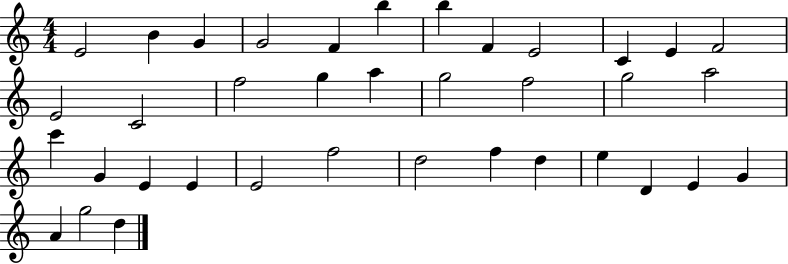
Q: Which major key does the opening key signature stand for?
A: C major